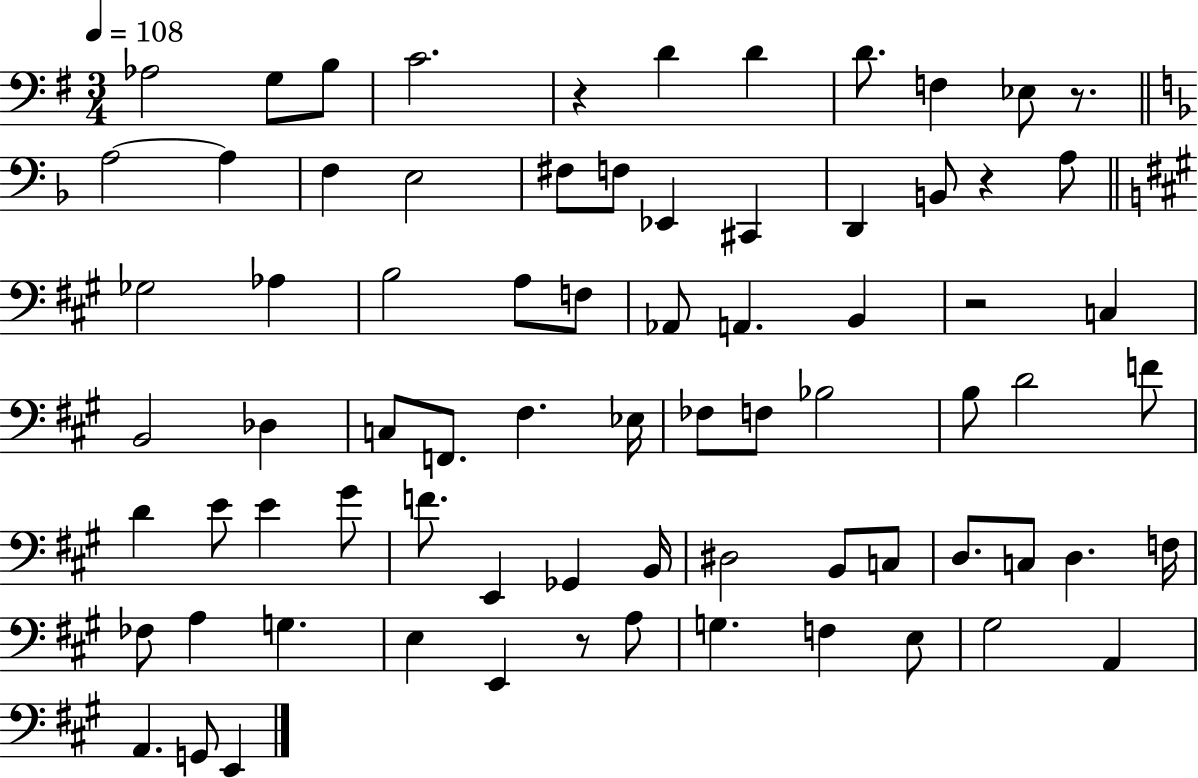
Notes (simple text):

Ab3/h G3/e B3/e C4/h. R/q D4/q D4/q D4/e. F3/q Eb3/e R/e. A3/h A3/q F3/q E3/h F#3/e F3/e Eb2/q C#2/q D2/q B2/e R/q A3/e Gb3/h Ab3/q B3/h A3/e F3/e Ab2/e A2/q. B2/q R/h C3/q B2/h Db3/q C3/e F2/e. F#3/q. Eb3/s Fb3/e F3/e Bb3/h B3/e D4/h F4/e D4/q E4/e E4/q G#4/e F4/e. E2/q Gb2/q B2/s D#3/h B2/e C3/e D3/e. C3/e D3/q. F3/s Fb3/e A3/q G3/q. E3/q E2/q R/e A3/e G3/q. F3/q E3/e G#3/h A2/q A2/q. G2/e E2/q